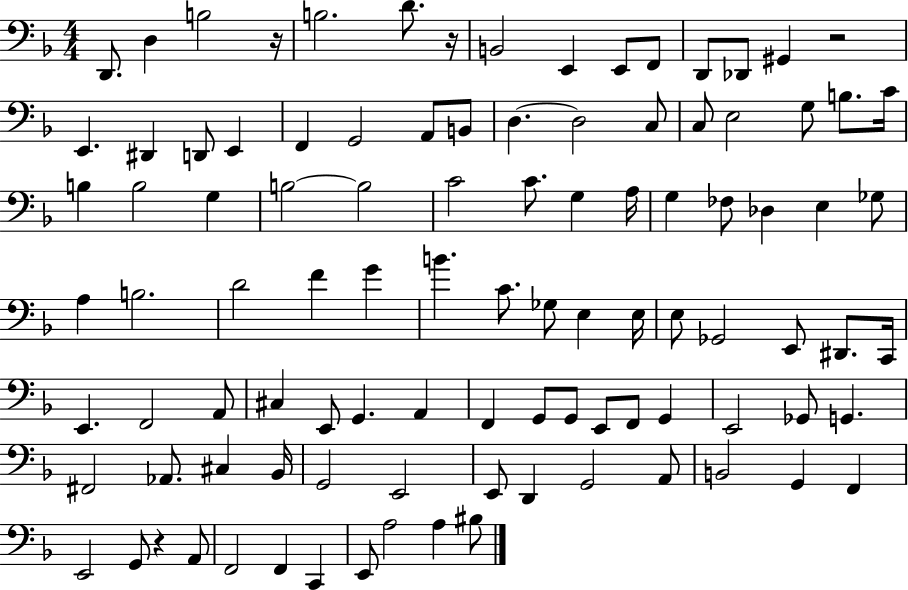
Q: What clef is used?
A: bass